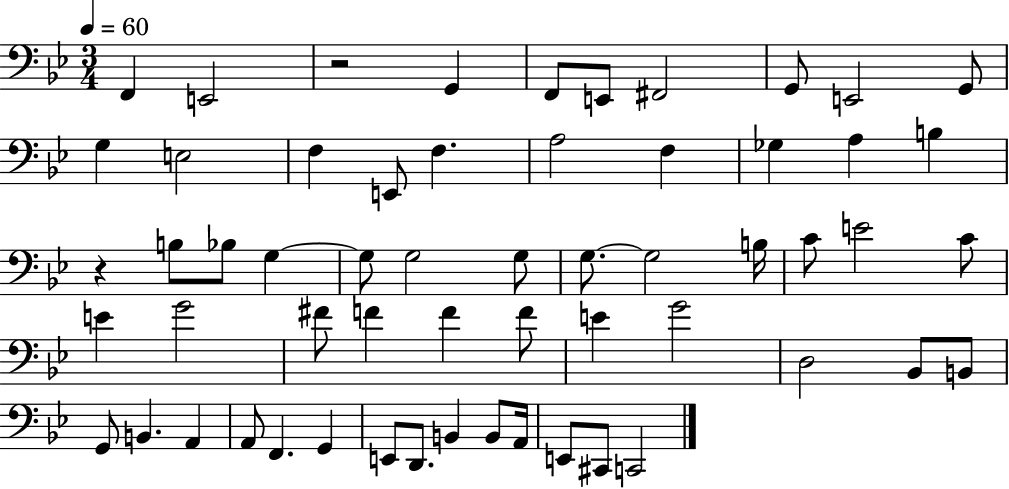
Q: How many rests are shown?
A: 2